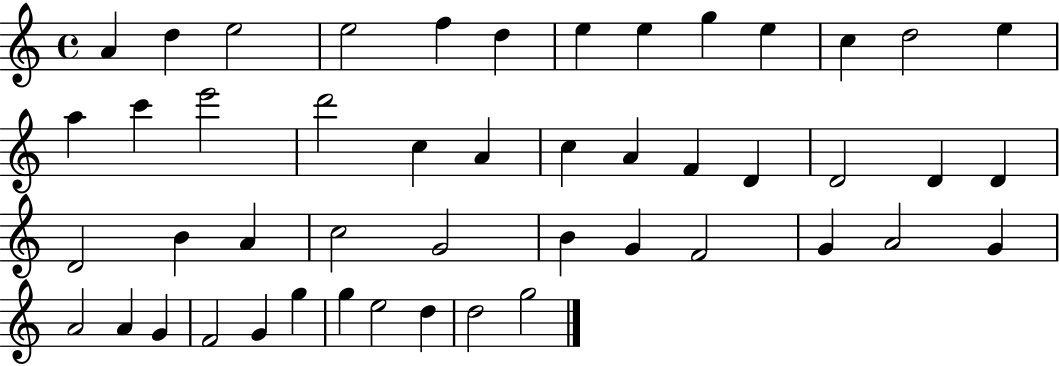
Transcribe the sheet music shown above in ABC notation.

X:1
T:
M:C
L:1/8
K:C
A2 d2 e4 | e4 f2 d2 | e2 e2 g2 e2 | c2 d4 e2 |
a2 c'2 e'4 | d'4 c2 A2 | c2 A2 F2 D2 | D4 D2 D2 |
D4 B2 A2 | c4 G4 | B2 G2 F4 | G2 A4 G2 |
A4 A2 G2 | F4 G2 g2 | g2 e4 d2 | d4 g4 |]